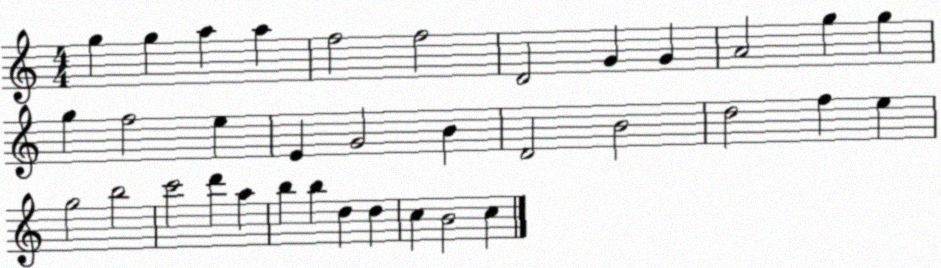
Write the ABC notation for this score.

X:1
T:
M:4/4
L:1/8
K:C
g2 g2 a2 a2 | f4 f4 | D4 G2 G2 | A4 g2 g2 |
g2 f4 e2 | E2 G4 B2 | D4 B4 | d4 f2 e2 |
g4 b4 | c'4 d'2 a2 | b2 b2 d2 d2 | c2 B4 c2 |]